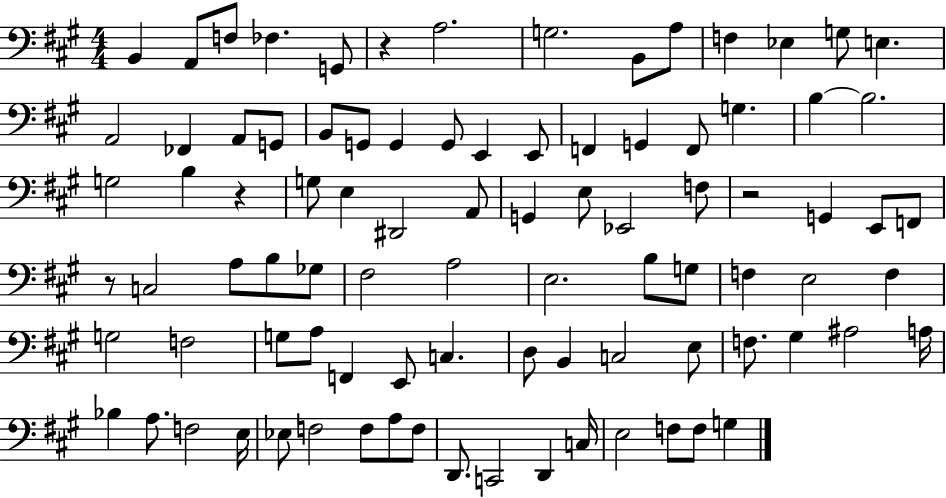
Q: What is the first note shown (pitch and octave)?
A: B2